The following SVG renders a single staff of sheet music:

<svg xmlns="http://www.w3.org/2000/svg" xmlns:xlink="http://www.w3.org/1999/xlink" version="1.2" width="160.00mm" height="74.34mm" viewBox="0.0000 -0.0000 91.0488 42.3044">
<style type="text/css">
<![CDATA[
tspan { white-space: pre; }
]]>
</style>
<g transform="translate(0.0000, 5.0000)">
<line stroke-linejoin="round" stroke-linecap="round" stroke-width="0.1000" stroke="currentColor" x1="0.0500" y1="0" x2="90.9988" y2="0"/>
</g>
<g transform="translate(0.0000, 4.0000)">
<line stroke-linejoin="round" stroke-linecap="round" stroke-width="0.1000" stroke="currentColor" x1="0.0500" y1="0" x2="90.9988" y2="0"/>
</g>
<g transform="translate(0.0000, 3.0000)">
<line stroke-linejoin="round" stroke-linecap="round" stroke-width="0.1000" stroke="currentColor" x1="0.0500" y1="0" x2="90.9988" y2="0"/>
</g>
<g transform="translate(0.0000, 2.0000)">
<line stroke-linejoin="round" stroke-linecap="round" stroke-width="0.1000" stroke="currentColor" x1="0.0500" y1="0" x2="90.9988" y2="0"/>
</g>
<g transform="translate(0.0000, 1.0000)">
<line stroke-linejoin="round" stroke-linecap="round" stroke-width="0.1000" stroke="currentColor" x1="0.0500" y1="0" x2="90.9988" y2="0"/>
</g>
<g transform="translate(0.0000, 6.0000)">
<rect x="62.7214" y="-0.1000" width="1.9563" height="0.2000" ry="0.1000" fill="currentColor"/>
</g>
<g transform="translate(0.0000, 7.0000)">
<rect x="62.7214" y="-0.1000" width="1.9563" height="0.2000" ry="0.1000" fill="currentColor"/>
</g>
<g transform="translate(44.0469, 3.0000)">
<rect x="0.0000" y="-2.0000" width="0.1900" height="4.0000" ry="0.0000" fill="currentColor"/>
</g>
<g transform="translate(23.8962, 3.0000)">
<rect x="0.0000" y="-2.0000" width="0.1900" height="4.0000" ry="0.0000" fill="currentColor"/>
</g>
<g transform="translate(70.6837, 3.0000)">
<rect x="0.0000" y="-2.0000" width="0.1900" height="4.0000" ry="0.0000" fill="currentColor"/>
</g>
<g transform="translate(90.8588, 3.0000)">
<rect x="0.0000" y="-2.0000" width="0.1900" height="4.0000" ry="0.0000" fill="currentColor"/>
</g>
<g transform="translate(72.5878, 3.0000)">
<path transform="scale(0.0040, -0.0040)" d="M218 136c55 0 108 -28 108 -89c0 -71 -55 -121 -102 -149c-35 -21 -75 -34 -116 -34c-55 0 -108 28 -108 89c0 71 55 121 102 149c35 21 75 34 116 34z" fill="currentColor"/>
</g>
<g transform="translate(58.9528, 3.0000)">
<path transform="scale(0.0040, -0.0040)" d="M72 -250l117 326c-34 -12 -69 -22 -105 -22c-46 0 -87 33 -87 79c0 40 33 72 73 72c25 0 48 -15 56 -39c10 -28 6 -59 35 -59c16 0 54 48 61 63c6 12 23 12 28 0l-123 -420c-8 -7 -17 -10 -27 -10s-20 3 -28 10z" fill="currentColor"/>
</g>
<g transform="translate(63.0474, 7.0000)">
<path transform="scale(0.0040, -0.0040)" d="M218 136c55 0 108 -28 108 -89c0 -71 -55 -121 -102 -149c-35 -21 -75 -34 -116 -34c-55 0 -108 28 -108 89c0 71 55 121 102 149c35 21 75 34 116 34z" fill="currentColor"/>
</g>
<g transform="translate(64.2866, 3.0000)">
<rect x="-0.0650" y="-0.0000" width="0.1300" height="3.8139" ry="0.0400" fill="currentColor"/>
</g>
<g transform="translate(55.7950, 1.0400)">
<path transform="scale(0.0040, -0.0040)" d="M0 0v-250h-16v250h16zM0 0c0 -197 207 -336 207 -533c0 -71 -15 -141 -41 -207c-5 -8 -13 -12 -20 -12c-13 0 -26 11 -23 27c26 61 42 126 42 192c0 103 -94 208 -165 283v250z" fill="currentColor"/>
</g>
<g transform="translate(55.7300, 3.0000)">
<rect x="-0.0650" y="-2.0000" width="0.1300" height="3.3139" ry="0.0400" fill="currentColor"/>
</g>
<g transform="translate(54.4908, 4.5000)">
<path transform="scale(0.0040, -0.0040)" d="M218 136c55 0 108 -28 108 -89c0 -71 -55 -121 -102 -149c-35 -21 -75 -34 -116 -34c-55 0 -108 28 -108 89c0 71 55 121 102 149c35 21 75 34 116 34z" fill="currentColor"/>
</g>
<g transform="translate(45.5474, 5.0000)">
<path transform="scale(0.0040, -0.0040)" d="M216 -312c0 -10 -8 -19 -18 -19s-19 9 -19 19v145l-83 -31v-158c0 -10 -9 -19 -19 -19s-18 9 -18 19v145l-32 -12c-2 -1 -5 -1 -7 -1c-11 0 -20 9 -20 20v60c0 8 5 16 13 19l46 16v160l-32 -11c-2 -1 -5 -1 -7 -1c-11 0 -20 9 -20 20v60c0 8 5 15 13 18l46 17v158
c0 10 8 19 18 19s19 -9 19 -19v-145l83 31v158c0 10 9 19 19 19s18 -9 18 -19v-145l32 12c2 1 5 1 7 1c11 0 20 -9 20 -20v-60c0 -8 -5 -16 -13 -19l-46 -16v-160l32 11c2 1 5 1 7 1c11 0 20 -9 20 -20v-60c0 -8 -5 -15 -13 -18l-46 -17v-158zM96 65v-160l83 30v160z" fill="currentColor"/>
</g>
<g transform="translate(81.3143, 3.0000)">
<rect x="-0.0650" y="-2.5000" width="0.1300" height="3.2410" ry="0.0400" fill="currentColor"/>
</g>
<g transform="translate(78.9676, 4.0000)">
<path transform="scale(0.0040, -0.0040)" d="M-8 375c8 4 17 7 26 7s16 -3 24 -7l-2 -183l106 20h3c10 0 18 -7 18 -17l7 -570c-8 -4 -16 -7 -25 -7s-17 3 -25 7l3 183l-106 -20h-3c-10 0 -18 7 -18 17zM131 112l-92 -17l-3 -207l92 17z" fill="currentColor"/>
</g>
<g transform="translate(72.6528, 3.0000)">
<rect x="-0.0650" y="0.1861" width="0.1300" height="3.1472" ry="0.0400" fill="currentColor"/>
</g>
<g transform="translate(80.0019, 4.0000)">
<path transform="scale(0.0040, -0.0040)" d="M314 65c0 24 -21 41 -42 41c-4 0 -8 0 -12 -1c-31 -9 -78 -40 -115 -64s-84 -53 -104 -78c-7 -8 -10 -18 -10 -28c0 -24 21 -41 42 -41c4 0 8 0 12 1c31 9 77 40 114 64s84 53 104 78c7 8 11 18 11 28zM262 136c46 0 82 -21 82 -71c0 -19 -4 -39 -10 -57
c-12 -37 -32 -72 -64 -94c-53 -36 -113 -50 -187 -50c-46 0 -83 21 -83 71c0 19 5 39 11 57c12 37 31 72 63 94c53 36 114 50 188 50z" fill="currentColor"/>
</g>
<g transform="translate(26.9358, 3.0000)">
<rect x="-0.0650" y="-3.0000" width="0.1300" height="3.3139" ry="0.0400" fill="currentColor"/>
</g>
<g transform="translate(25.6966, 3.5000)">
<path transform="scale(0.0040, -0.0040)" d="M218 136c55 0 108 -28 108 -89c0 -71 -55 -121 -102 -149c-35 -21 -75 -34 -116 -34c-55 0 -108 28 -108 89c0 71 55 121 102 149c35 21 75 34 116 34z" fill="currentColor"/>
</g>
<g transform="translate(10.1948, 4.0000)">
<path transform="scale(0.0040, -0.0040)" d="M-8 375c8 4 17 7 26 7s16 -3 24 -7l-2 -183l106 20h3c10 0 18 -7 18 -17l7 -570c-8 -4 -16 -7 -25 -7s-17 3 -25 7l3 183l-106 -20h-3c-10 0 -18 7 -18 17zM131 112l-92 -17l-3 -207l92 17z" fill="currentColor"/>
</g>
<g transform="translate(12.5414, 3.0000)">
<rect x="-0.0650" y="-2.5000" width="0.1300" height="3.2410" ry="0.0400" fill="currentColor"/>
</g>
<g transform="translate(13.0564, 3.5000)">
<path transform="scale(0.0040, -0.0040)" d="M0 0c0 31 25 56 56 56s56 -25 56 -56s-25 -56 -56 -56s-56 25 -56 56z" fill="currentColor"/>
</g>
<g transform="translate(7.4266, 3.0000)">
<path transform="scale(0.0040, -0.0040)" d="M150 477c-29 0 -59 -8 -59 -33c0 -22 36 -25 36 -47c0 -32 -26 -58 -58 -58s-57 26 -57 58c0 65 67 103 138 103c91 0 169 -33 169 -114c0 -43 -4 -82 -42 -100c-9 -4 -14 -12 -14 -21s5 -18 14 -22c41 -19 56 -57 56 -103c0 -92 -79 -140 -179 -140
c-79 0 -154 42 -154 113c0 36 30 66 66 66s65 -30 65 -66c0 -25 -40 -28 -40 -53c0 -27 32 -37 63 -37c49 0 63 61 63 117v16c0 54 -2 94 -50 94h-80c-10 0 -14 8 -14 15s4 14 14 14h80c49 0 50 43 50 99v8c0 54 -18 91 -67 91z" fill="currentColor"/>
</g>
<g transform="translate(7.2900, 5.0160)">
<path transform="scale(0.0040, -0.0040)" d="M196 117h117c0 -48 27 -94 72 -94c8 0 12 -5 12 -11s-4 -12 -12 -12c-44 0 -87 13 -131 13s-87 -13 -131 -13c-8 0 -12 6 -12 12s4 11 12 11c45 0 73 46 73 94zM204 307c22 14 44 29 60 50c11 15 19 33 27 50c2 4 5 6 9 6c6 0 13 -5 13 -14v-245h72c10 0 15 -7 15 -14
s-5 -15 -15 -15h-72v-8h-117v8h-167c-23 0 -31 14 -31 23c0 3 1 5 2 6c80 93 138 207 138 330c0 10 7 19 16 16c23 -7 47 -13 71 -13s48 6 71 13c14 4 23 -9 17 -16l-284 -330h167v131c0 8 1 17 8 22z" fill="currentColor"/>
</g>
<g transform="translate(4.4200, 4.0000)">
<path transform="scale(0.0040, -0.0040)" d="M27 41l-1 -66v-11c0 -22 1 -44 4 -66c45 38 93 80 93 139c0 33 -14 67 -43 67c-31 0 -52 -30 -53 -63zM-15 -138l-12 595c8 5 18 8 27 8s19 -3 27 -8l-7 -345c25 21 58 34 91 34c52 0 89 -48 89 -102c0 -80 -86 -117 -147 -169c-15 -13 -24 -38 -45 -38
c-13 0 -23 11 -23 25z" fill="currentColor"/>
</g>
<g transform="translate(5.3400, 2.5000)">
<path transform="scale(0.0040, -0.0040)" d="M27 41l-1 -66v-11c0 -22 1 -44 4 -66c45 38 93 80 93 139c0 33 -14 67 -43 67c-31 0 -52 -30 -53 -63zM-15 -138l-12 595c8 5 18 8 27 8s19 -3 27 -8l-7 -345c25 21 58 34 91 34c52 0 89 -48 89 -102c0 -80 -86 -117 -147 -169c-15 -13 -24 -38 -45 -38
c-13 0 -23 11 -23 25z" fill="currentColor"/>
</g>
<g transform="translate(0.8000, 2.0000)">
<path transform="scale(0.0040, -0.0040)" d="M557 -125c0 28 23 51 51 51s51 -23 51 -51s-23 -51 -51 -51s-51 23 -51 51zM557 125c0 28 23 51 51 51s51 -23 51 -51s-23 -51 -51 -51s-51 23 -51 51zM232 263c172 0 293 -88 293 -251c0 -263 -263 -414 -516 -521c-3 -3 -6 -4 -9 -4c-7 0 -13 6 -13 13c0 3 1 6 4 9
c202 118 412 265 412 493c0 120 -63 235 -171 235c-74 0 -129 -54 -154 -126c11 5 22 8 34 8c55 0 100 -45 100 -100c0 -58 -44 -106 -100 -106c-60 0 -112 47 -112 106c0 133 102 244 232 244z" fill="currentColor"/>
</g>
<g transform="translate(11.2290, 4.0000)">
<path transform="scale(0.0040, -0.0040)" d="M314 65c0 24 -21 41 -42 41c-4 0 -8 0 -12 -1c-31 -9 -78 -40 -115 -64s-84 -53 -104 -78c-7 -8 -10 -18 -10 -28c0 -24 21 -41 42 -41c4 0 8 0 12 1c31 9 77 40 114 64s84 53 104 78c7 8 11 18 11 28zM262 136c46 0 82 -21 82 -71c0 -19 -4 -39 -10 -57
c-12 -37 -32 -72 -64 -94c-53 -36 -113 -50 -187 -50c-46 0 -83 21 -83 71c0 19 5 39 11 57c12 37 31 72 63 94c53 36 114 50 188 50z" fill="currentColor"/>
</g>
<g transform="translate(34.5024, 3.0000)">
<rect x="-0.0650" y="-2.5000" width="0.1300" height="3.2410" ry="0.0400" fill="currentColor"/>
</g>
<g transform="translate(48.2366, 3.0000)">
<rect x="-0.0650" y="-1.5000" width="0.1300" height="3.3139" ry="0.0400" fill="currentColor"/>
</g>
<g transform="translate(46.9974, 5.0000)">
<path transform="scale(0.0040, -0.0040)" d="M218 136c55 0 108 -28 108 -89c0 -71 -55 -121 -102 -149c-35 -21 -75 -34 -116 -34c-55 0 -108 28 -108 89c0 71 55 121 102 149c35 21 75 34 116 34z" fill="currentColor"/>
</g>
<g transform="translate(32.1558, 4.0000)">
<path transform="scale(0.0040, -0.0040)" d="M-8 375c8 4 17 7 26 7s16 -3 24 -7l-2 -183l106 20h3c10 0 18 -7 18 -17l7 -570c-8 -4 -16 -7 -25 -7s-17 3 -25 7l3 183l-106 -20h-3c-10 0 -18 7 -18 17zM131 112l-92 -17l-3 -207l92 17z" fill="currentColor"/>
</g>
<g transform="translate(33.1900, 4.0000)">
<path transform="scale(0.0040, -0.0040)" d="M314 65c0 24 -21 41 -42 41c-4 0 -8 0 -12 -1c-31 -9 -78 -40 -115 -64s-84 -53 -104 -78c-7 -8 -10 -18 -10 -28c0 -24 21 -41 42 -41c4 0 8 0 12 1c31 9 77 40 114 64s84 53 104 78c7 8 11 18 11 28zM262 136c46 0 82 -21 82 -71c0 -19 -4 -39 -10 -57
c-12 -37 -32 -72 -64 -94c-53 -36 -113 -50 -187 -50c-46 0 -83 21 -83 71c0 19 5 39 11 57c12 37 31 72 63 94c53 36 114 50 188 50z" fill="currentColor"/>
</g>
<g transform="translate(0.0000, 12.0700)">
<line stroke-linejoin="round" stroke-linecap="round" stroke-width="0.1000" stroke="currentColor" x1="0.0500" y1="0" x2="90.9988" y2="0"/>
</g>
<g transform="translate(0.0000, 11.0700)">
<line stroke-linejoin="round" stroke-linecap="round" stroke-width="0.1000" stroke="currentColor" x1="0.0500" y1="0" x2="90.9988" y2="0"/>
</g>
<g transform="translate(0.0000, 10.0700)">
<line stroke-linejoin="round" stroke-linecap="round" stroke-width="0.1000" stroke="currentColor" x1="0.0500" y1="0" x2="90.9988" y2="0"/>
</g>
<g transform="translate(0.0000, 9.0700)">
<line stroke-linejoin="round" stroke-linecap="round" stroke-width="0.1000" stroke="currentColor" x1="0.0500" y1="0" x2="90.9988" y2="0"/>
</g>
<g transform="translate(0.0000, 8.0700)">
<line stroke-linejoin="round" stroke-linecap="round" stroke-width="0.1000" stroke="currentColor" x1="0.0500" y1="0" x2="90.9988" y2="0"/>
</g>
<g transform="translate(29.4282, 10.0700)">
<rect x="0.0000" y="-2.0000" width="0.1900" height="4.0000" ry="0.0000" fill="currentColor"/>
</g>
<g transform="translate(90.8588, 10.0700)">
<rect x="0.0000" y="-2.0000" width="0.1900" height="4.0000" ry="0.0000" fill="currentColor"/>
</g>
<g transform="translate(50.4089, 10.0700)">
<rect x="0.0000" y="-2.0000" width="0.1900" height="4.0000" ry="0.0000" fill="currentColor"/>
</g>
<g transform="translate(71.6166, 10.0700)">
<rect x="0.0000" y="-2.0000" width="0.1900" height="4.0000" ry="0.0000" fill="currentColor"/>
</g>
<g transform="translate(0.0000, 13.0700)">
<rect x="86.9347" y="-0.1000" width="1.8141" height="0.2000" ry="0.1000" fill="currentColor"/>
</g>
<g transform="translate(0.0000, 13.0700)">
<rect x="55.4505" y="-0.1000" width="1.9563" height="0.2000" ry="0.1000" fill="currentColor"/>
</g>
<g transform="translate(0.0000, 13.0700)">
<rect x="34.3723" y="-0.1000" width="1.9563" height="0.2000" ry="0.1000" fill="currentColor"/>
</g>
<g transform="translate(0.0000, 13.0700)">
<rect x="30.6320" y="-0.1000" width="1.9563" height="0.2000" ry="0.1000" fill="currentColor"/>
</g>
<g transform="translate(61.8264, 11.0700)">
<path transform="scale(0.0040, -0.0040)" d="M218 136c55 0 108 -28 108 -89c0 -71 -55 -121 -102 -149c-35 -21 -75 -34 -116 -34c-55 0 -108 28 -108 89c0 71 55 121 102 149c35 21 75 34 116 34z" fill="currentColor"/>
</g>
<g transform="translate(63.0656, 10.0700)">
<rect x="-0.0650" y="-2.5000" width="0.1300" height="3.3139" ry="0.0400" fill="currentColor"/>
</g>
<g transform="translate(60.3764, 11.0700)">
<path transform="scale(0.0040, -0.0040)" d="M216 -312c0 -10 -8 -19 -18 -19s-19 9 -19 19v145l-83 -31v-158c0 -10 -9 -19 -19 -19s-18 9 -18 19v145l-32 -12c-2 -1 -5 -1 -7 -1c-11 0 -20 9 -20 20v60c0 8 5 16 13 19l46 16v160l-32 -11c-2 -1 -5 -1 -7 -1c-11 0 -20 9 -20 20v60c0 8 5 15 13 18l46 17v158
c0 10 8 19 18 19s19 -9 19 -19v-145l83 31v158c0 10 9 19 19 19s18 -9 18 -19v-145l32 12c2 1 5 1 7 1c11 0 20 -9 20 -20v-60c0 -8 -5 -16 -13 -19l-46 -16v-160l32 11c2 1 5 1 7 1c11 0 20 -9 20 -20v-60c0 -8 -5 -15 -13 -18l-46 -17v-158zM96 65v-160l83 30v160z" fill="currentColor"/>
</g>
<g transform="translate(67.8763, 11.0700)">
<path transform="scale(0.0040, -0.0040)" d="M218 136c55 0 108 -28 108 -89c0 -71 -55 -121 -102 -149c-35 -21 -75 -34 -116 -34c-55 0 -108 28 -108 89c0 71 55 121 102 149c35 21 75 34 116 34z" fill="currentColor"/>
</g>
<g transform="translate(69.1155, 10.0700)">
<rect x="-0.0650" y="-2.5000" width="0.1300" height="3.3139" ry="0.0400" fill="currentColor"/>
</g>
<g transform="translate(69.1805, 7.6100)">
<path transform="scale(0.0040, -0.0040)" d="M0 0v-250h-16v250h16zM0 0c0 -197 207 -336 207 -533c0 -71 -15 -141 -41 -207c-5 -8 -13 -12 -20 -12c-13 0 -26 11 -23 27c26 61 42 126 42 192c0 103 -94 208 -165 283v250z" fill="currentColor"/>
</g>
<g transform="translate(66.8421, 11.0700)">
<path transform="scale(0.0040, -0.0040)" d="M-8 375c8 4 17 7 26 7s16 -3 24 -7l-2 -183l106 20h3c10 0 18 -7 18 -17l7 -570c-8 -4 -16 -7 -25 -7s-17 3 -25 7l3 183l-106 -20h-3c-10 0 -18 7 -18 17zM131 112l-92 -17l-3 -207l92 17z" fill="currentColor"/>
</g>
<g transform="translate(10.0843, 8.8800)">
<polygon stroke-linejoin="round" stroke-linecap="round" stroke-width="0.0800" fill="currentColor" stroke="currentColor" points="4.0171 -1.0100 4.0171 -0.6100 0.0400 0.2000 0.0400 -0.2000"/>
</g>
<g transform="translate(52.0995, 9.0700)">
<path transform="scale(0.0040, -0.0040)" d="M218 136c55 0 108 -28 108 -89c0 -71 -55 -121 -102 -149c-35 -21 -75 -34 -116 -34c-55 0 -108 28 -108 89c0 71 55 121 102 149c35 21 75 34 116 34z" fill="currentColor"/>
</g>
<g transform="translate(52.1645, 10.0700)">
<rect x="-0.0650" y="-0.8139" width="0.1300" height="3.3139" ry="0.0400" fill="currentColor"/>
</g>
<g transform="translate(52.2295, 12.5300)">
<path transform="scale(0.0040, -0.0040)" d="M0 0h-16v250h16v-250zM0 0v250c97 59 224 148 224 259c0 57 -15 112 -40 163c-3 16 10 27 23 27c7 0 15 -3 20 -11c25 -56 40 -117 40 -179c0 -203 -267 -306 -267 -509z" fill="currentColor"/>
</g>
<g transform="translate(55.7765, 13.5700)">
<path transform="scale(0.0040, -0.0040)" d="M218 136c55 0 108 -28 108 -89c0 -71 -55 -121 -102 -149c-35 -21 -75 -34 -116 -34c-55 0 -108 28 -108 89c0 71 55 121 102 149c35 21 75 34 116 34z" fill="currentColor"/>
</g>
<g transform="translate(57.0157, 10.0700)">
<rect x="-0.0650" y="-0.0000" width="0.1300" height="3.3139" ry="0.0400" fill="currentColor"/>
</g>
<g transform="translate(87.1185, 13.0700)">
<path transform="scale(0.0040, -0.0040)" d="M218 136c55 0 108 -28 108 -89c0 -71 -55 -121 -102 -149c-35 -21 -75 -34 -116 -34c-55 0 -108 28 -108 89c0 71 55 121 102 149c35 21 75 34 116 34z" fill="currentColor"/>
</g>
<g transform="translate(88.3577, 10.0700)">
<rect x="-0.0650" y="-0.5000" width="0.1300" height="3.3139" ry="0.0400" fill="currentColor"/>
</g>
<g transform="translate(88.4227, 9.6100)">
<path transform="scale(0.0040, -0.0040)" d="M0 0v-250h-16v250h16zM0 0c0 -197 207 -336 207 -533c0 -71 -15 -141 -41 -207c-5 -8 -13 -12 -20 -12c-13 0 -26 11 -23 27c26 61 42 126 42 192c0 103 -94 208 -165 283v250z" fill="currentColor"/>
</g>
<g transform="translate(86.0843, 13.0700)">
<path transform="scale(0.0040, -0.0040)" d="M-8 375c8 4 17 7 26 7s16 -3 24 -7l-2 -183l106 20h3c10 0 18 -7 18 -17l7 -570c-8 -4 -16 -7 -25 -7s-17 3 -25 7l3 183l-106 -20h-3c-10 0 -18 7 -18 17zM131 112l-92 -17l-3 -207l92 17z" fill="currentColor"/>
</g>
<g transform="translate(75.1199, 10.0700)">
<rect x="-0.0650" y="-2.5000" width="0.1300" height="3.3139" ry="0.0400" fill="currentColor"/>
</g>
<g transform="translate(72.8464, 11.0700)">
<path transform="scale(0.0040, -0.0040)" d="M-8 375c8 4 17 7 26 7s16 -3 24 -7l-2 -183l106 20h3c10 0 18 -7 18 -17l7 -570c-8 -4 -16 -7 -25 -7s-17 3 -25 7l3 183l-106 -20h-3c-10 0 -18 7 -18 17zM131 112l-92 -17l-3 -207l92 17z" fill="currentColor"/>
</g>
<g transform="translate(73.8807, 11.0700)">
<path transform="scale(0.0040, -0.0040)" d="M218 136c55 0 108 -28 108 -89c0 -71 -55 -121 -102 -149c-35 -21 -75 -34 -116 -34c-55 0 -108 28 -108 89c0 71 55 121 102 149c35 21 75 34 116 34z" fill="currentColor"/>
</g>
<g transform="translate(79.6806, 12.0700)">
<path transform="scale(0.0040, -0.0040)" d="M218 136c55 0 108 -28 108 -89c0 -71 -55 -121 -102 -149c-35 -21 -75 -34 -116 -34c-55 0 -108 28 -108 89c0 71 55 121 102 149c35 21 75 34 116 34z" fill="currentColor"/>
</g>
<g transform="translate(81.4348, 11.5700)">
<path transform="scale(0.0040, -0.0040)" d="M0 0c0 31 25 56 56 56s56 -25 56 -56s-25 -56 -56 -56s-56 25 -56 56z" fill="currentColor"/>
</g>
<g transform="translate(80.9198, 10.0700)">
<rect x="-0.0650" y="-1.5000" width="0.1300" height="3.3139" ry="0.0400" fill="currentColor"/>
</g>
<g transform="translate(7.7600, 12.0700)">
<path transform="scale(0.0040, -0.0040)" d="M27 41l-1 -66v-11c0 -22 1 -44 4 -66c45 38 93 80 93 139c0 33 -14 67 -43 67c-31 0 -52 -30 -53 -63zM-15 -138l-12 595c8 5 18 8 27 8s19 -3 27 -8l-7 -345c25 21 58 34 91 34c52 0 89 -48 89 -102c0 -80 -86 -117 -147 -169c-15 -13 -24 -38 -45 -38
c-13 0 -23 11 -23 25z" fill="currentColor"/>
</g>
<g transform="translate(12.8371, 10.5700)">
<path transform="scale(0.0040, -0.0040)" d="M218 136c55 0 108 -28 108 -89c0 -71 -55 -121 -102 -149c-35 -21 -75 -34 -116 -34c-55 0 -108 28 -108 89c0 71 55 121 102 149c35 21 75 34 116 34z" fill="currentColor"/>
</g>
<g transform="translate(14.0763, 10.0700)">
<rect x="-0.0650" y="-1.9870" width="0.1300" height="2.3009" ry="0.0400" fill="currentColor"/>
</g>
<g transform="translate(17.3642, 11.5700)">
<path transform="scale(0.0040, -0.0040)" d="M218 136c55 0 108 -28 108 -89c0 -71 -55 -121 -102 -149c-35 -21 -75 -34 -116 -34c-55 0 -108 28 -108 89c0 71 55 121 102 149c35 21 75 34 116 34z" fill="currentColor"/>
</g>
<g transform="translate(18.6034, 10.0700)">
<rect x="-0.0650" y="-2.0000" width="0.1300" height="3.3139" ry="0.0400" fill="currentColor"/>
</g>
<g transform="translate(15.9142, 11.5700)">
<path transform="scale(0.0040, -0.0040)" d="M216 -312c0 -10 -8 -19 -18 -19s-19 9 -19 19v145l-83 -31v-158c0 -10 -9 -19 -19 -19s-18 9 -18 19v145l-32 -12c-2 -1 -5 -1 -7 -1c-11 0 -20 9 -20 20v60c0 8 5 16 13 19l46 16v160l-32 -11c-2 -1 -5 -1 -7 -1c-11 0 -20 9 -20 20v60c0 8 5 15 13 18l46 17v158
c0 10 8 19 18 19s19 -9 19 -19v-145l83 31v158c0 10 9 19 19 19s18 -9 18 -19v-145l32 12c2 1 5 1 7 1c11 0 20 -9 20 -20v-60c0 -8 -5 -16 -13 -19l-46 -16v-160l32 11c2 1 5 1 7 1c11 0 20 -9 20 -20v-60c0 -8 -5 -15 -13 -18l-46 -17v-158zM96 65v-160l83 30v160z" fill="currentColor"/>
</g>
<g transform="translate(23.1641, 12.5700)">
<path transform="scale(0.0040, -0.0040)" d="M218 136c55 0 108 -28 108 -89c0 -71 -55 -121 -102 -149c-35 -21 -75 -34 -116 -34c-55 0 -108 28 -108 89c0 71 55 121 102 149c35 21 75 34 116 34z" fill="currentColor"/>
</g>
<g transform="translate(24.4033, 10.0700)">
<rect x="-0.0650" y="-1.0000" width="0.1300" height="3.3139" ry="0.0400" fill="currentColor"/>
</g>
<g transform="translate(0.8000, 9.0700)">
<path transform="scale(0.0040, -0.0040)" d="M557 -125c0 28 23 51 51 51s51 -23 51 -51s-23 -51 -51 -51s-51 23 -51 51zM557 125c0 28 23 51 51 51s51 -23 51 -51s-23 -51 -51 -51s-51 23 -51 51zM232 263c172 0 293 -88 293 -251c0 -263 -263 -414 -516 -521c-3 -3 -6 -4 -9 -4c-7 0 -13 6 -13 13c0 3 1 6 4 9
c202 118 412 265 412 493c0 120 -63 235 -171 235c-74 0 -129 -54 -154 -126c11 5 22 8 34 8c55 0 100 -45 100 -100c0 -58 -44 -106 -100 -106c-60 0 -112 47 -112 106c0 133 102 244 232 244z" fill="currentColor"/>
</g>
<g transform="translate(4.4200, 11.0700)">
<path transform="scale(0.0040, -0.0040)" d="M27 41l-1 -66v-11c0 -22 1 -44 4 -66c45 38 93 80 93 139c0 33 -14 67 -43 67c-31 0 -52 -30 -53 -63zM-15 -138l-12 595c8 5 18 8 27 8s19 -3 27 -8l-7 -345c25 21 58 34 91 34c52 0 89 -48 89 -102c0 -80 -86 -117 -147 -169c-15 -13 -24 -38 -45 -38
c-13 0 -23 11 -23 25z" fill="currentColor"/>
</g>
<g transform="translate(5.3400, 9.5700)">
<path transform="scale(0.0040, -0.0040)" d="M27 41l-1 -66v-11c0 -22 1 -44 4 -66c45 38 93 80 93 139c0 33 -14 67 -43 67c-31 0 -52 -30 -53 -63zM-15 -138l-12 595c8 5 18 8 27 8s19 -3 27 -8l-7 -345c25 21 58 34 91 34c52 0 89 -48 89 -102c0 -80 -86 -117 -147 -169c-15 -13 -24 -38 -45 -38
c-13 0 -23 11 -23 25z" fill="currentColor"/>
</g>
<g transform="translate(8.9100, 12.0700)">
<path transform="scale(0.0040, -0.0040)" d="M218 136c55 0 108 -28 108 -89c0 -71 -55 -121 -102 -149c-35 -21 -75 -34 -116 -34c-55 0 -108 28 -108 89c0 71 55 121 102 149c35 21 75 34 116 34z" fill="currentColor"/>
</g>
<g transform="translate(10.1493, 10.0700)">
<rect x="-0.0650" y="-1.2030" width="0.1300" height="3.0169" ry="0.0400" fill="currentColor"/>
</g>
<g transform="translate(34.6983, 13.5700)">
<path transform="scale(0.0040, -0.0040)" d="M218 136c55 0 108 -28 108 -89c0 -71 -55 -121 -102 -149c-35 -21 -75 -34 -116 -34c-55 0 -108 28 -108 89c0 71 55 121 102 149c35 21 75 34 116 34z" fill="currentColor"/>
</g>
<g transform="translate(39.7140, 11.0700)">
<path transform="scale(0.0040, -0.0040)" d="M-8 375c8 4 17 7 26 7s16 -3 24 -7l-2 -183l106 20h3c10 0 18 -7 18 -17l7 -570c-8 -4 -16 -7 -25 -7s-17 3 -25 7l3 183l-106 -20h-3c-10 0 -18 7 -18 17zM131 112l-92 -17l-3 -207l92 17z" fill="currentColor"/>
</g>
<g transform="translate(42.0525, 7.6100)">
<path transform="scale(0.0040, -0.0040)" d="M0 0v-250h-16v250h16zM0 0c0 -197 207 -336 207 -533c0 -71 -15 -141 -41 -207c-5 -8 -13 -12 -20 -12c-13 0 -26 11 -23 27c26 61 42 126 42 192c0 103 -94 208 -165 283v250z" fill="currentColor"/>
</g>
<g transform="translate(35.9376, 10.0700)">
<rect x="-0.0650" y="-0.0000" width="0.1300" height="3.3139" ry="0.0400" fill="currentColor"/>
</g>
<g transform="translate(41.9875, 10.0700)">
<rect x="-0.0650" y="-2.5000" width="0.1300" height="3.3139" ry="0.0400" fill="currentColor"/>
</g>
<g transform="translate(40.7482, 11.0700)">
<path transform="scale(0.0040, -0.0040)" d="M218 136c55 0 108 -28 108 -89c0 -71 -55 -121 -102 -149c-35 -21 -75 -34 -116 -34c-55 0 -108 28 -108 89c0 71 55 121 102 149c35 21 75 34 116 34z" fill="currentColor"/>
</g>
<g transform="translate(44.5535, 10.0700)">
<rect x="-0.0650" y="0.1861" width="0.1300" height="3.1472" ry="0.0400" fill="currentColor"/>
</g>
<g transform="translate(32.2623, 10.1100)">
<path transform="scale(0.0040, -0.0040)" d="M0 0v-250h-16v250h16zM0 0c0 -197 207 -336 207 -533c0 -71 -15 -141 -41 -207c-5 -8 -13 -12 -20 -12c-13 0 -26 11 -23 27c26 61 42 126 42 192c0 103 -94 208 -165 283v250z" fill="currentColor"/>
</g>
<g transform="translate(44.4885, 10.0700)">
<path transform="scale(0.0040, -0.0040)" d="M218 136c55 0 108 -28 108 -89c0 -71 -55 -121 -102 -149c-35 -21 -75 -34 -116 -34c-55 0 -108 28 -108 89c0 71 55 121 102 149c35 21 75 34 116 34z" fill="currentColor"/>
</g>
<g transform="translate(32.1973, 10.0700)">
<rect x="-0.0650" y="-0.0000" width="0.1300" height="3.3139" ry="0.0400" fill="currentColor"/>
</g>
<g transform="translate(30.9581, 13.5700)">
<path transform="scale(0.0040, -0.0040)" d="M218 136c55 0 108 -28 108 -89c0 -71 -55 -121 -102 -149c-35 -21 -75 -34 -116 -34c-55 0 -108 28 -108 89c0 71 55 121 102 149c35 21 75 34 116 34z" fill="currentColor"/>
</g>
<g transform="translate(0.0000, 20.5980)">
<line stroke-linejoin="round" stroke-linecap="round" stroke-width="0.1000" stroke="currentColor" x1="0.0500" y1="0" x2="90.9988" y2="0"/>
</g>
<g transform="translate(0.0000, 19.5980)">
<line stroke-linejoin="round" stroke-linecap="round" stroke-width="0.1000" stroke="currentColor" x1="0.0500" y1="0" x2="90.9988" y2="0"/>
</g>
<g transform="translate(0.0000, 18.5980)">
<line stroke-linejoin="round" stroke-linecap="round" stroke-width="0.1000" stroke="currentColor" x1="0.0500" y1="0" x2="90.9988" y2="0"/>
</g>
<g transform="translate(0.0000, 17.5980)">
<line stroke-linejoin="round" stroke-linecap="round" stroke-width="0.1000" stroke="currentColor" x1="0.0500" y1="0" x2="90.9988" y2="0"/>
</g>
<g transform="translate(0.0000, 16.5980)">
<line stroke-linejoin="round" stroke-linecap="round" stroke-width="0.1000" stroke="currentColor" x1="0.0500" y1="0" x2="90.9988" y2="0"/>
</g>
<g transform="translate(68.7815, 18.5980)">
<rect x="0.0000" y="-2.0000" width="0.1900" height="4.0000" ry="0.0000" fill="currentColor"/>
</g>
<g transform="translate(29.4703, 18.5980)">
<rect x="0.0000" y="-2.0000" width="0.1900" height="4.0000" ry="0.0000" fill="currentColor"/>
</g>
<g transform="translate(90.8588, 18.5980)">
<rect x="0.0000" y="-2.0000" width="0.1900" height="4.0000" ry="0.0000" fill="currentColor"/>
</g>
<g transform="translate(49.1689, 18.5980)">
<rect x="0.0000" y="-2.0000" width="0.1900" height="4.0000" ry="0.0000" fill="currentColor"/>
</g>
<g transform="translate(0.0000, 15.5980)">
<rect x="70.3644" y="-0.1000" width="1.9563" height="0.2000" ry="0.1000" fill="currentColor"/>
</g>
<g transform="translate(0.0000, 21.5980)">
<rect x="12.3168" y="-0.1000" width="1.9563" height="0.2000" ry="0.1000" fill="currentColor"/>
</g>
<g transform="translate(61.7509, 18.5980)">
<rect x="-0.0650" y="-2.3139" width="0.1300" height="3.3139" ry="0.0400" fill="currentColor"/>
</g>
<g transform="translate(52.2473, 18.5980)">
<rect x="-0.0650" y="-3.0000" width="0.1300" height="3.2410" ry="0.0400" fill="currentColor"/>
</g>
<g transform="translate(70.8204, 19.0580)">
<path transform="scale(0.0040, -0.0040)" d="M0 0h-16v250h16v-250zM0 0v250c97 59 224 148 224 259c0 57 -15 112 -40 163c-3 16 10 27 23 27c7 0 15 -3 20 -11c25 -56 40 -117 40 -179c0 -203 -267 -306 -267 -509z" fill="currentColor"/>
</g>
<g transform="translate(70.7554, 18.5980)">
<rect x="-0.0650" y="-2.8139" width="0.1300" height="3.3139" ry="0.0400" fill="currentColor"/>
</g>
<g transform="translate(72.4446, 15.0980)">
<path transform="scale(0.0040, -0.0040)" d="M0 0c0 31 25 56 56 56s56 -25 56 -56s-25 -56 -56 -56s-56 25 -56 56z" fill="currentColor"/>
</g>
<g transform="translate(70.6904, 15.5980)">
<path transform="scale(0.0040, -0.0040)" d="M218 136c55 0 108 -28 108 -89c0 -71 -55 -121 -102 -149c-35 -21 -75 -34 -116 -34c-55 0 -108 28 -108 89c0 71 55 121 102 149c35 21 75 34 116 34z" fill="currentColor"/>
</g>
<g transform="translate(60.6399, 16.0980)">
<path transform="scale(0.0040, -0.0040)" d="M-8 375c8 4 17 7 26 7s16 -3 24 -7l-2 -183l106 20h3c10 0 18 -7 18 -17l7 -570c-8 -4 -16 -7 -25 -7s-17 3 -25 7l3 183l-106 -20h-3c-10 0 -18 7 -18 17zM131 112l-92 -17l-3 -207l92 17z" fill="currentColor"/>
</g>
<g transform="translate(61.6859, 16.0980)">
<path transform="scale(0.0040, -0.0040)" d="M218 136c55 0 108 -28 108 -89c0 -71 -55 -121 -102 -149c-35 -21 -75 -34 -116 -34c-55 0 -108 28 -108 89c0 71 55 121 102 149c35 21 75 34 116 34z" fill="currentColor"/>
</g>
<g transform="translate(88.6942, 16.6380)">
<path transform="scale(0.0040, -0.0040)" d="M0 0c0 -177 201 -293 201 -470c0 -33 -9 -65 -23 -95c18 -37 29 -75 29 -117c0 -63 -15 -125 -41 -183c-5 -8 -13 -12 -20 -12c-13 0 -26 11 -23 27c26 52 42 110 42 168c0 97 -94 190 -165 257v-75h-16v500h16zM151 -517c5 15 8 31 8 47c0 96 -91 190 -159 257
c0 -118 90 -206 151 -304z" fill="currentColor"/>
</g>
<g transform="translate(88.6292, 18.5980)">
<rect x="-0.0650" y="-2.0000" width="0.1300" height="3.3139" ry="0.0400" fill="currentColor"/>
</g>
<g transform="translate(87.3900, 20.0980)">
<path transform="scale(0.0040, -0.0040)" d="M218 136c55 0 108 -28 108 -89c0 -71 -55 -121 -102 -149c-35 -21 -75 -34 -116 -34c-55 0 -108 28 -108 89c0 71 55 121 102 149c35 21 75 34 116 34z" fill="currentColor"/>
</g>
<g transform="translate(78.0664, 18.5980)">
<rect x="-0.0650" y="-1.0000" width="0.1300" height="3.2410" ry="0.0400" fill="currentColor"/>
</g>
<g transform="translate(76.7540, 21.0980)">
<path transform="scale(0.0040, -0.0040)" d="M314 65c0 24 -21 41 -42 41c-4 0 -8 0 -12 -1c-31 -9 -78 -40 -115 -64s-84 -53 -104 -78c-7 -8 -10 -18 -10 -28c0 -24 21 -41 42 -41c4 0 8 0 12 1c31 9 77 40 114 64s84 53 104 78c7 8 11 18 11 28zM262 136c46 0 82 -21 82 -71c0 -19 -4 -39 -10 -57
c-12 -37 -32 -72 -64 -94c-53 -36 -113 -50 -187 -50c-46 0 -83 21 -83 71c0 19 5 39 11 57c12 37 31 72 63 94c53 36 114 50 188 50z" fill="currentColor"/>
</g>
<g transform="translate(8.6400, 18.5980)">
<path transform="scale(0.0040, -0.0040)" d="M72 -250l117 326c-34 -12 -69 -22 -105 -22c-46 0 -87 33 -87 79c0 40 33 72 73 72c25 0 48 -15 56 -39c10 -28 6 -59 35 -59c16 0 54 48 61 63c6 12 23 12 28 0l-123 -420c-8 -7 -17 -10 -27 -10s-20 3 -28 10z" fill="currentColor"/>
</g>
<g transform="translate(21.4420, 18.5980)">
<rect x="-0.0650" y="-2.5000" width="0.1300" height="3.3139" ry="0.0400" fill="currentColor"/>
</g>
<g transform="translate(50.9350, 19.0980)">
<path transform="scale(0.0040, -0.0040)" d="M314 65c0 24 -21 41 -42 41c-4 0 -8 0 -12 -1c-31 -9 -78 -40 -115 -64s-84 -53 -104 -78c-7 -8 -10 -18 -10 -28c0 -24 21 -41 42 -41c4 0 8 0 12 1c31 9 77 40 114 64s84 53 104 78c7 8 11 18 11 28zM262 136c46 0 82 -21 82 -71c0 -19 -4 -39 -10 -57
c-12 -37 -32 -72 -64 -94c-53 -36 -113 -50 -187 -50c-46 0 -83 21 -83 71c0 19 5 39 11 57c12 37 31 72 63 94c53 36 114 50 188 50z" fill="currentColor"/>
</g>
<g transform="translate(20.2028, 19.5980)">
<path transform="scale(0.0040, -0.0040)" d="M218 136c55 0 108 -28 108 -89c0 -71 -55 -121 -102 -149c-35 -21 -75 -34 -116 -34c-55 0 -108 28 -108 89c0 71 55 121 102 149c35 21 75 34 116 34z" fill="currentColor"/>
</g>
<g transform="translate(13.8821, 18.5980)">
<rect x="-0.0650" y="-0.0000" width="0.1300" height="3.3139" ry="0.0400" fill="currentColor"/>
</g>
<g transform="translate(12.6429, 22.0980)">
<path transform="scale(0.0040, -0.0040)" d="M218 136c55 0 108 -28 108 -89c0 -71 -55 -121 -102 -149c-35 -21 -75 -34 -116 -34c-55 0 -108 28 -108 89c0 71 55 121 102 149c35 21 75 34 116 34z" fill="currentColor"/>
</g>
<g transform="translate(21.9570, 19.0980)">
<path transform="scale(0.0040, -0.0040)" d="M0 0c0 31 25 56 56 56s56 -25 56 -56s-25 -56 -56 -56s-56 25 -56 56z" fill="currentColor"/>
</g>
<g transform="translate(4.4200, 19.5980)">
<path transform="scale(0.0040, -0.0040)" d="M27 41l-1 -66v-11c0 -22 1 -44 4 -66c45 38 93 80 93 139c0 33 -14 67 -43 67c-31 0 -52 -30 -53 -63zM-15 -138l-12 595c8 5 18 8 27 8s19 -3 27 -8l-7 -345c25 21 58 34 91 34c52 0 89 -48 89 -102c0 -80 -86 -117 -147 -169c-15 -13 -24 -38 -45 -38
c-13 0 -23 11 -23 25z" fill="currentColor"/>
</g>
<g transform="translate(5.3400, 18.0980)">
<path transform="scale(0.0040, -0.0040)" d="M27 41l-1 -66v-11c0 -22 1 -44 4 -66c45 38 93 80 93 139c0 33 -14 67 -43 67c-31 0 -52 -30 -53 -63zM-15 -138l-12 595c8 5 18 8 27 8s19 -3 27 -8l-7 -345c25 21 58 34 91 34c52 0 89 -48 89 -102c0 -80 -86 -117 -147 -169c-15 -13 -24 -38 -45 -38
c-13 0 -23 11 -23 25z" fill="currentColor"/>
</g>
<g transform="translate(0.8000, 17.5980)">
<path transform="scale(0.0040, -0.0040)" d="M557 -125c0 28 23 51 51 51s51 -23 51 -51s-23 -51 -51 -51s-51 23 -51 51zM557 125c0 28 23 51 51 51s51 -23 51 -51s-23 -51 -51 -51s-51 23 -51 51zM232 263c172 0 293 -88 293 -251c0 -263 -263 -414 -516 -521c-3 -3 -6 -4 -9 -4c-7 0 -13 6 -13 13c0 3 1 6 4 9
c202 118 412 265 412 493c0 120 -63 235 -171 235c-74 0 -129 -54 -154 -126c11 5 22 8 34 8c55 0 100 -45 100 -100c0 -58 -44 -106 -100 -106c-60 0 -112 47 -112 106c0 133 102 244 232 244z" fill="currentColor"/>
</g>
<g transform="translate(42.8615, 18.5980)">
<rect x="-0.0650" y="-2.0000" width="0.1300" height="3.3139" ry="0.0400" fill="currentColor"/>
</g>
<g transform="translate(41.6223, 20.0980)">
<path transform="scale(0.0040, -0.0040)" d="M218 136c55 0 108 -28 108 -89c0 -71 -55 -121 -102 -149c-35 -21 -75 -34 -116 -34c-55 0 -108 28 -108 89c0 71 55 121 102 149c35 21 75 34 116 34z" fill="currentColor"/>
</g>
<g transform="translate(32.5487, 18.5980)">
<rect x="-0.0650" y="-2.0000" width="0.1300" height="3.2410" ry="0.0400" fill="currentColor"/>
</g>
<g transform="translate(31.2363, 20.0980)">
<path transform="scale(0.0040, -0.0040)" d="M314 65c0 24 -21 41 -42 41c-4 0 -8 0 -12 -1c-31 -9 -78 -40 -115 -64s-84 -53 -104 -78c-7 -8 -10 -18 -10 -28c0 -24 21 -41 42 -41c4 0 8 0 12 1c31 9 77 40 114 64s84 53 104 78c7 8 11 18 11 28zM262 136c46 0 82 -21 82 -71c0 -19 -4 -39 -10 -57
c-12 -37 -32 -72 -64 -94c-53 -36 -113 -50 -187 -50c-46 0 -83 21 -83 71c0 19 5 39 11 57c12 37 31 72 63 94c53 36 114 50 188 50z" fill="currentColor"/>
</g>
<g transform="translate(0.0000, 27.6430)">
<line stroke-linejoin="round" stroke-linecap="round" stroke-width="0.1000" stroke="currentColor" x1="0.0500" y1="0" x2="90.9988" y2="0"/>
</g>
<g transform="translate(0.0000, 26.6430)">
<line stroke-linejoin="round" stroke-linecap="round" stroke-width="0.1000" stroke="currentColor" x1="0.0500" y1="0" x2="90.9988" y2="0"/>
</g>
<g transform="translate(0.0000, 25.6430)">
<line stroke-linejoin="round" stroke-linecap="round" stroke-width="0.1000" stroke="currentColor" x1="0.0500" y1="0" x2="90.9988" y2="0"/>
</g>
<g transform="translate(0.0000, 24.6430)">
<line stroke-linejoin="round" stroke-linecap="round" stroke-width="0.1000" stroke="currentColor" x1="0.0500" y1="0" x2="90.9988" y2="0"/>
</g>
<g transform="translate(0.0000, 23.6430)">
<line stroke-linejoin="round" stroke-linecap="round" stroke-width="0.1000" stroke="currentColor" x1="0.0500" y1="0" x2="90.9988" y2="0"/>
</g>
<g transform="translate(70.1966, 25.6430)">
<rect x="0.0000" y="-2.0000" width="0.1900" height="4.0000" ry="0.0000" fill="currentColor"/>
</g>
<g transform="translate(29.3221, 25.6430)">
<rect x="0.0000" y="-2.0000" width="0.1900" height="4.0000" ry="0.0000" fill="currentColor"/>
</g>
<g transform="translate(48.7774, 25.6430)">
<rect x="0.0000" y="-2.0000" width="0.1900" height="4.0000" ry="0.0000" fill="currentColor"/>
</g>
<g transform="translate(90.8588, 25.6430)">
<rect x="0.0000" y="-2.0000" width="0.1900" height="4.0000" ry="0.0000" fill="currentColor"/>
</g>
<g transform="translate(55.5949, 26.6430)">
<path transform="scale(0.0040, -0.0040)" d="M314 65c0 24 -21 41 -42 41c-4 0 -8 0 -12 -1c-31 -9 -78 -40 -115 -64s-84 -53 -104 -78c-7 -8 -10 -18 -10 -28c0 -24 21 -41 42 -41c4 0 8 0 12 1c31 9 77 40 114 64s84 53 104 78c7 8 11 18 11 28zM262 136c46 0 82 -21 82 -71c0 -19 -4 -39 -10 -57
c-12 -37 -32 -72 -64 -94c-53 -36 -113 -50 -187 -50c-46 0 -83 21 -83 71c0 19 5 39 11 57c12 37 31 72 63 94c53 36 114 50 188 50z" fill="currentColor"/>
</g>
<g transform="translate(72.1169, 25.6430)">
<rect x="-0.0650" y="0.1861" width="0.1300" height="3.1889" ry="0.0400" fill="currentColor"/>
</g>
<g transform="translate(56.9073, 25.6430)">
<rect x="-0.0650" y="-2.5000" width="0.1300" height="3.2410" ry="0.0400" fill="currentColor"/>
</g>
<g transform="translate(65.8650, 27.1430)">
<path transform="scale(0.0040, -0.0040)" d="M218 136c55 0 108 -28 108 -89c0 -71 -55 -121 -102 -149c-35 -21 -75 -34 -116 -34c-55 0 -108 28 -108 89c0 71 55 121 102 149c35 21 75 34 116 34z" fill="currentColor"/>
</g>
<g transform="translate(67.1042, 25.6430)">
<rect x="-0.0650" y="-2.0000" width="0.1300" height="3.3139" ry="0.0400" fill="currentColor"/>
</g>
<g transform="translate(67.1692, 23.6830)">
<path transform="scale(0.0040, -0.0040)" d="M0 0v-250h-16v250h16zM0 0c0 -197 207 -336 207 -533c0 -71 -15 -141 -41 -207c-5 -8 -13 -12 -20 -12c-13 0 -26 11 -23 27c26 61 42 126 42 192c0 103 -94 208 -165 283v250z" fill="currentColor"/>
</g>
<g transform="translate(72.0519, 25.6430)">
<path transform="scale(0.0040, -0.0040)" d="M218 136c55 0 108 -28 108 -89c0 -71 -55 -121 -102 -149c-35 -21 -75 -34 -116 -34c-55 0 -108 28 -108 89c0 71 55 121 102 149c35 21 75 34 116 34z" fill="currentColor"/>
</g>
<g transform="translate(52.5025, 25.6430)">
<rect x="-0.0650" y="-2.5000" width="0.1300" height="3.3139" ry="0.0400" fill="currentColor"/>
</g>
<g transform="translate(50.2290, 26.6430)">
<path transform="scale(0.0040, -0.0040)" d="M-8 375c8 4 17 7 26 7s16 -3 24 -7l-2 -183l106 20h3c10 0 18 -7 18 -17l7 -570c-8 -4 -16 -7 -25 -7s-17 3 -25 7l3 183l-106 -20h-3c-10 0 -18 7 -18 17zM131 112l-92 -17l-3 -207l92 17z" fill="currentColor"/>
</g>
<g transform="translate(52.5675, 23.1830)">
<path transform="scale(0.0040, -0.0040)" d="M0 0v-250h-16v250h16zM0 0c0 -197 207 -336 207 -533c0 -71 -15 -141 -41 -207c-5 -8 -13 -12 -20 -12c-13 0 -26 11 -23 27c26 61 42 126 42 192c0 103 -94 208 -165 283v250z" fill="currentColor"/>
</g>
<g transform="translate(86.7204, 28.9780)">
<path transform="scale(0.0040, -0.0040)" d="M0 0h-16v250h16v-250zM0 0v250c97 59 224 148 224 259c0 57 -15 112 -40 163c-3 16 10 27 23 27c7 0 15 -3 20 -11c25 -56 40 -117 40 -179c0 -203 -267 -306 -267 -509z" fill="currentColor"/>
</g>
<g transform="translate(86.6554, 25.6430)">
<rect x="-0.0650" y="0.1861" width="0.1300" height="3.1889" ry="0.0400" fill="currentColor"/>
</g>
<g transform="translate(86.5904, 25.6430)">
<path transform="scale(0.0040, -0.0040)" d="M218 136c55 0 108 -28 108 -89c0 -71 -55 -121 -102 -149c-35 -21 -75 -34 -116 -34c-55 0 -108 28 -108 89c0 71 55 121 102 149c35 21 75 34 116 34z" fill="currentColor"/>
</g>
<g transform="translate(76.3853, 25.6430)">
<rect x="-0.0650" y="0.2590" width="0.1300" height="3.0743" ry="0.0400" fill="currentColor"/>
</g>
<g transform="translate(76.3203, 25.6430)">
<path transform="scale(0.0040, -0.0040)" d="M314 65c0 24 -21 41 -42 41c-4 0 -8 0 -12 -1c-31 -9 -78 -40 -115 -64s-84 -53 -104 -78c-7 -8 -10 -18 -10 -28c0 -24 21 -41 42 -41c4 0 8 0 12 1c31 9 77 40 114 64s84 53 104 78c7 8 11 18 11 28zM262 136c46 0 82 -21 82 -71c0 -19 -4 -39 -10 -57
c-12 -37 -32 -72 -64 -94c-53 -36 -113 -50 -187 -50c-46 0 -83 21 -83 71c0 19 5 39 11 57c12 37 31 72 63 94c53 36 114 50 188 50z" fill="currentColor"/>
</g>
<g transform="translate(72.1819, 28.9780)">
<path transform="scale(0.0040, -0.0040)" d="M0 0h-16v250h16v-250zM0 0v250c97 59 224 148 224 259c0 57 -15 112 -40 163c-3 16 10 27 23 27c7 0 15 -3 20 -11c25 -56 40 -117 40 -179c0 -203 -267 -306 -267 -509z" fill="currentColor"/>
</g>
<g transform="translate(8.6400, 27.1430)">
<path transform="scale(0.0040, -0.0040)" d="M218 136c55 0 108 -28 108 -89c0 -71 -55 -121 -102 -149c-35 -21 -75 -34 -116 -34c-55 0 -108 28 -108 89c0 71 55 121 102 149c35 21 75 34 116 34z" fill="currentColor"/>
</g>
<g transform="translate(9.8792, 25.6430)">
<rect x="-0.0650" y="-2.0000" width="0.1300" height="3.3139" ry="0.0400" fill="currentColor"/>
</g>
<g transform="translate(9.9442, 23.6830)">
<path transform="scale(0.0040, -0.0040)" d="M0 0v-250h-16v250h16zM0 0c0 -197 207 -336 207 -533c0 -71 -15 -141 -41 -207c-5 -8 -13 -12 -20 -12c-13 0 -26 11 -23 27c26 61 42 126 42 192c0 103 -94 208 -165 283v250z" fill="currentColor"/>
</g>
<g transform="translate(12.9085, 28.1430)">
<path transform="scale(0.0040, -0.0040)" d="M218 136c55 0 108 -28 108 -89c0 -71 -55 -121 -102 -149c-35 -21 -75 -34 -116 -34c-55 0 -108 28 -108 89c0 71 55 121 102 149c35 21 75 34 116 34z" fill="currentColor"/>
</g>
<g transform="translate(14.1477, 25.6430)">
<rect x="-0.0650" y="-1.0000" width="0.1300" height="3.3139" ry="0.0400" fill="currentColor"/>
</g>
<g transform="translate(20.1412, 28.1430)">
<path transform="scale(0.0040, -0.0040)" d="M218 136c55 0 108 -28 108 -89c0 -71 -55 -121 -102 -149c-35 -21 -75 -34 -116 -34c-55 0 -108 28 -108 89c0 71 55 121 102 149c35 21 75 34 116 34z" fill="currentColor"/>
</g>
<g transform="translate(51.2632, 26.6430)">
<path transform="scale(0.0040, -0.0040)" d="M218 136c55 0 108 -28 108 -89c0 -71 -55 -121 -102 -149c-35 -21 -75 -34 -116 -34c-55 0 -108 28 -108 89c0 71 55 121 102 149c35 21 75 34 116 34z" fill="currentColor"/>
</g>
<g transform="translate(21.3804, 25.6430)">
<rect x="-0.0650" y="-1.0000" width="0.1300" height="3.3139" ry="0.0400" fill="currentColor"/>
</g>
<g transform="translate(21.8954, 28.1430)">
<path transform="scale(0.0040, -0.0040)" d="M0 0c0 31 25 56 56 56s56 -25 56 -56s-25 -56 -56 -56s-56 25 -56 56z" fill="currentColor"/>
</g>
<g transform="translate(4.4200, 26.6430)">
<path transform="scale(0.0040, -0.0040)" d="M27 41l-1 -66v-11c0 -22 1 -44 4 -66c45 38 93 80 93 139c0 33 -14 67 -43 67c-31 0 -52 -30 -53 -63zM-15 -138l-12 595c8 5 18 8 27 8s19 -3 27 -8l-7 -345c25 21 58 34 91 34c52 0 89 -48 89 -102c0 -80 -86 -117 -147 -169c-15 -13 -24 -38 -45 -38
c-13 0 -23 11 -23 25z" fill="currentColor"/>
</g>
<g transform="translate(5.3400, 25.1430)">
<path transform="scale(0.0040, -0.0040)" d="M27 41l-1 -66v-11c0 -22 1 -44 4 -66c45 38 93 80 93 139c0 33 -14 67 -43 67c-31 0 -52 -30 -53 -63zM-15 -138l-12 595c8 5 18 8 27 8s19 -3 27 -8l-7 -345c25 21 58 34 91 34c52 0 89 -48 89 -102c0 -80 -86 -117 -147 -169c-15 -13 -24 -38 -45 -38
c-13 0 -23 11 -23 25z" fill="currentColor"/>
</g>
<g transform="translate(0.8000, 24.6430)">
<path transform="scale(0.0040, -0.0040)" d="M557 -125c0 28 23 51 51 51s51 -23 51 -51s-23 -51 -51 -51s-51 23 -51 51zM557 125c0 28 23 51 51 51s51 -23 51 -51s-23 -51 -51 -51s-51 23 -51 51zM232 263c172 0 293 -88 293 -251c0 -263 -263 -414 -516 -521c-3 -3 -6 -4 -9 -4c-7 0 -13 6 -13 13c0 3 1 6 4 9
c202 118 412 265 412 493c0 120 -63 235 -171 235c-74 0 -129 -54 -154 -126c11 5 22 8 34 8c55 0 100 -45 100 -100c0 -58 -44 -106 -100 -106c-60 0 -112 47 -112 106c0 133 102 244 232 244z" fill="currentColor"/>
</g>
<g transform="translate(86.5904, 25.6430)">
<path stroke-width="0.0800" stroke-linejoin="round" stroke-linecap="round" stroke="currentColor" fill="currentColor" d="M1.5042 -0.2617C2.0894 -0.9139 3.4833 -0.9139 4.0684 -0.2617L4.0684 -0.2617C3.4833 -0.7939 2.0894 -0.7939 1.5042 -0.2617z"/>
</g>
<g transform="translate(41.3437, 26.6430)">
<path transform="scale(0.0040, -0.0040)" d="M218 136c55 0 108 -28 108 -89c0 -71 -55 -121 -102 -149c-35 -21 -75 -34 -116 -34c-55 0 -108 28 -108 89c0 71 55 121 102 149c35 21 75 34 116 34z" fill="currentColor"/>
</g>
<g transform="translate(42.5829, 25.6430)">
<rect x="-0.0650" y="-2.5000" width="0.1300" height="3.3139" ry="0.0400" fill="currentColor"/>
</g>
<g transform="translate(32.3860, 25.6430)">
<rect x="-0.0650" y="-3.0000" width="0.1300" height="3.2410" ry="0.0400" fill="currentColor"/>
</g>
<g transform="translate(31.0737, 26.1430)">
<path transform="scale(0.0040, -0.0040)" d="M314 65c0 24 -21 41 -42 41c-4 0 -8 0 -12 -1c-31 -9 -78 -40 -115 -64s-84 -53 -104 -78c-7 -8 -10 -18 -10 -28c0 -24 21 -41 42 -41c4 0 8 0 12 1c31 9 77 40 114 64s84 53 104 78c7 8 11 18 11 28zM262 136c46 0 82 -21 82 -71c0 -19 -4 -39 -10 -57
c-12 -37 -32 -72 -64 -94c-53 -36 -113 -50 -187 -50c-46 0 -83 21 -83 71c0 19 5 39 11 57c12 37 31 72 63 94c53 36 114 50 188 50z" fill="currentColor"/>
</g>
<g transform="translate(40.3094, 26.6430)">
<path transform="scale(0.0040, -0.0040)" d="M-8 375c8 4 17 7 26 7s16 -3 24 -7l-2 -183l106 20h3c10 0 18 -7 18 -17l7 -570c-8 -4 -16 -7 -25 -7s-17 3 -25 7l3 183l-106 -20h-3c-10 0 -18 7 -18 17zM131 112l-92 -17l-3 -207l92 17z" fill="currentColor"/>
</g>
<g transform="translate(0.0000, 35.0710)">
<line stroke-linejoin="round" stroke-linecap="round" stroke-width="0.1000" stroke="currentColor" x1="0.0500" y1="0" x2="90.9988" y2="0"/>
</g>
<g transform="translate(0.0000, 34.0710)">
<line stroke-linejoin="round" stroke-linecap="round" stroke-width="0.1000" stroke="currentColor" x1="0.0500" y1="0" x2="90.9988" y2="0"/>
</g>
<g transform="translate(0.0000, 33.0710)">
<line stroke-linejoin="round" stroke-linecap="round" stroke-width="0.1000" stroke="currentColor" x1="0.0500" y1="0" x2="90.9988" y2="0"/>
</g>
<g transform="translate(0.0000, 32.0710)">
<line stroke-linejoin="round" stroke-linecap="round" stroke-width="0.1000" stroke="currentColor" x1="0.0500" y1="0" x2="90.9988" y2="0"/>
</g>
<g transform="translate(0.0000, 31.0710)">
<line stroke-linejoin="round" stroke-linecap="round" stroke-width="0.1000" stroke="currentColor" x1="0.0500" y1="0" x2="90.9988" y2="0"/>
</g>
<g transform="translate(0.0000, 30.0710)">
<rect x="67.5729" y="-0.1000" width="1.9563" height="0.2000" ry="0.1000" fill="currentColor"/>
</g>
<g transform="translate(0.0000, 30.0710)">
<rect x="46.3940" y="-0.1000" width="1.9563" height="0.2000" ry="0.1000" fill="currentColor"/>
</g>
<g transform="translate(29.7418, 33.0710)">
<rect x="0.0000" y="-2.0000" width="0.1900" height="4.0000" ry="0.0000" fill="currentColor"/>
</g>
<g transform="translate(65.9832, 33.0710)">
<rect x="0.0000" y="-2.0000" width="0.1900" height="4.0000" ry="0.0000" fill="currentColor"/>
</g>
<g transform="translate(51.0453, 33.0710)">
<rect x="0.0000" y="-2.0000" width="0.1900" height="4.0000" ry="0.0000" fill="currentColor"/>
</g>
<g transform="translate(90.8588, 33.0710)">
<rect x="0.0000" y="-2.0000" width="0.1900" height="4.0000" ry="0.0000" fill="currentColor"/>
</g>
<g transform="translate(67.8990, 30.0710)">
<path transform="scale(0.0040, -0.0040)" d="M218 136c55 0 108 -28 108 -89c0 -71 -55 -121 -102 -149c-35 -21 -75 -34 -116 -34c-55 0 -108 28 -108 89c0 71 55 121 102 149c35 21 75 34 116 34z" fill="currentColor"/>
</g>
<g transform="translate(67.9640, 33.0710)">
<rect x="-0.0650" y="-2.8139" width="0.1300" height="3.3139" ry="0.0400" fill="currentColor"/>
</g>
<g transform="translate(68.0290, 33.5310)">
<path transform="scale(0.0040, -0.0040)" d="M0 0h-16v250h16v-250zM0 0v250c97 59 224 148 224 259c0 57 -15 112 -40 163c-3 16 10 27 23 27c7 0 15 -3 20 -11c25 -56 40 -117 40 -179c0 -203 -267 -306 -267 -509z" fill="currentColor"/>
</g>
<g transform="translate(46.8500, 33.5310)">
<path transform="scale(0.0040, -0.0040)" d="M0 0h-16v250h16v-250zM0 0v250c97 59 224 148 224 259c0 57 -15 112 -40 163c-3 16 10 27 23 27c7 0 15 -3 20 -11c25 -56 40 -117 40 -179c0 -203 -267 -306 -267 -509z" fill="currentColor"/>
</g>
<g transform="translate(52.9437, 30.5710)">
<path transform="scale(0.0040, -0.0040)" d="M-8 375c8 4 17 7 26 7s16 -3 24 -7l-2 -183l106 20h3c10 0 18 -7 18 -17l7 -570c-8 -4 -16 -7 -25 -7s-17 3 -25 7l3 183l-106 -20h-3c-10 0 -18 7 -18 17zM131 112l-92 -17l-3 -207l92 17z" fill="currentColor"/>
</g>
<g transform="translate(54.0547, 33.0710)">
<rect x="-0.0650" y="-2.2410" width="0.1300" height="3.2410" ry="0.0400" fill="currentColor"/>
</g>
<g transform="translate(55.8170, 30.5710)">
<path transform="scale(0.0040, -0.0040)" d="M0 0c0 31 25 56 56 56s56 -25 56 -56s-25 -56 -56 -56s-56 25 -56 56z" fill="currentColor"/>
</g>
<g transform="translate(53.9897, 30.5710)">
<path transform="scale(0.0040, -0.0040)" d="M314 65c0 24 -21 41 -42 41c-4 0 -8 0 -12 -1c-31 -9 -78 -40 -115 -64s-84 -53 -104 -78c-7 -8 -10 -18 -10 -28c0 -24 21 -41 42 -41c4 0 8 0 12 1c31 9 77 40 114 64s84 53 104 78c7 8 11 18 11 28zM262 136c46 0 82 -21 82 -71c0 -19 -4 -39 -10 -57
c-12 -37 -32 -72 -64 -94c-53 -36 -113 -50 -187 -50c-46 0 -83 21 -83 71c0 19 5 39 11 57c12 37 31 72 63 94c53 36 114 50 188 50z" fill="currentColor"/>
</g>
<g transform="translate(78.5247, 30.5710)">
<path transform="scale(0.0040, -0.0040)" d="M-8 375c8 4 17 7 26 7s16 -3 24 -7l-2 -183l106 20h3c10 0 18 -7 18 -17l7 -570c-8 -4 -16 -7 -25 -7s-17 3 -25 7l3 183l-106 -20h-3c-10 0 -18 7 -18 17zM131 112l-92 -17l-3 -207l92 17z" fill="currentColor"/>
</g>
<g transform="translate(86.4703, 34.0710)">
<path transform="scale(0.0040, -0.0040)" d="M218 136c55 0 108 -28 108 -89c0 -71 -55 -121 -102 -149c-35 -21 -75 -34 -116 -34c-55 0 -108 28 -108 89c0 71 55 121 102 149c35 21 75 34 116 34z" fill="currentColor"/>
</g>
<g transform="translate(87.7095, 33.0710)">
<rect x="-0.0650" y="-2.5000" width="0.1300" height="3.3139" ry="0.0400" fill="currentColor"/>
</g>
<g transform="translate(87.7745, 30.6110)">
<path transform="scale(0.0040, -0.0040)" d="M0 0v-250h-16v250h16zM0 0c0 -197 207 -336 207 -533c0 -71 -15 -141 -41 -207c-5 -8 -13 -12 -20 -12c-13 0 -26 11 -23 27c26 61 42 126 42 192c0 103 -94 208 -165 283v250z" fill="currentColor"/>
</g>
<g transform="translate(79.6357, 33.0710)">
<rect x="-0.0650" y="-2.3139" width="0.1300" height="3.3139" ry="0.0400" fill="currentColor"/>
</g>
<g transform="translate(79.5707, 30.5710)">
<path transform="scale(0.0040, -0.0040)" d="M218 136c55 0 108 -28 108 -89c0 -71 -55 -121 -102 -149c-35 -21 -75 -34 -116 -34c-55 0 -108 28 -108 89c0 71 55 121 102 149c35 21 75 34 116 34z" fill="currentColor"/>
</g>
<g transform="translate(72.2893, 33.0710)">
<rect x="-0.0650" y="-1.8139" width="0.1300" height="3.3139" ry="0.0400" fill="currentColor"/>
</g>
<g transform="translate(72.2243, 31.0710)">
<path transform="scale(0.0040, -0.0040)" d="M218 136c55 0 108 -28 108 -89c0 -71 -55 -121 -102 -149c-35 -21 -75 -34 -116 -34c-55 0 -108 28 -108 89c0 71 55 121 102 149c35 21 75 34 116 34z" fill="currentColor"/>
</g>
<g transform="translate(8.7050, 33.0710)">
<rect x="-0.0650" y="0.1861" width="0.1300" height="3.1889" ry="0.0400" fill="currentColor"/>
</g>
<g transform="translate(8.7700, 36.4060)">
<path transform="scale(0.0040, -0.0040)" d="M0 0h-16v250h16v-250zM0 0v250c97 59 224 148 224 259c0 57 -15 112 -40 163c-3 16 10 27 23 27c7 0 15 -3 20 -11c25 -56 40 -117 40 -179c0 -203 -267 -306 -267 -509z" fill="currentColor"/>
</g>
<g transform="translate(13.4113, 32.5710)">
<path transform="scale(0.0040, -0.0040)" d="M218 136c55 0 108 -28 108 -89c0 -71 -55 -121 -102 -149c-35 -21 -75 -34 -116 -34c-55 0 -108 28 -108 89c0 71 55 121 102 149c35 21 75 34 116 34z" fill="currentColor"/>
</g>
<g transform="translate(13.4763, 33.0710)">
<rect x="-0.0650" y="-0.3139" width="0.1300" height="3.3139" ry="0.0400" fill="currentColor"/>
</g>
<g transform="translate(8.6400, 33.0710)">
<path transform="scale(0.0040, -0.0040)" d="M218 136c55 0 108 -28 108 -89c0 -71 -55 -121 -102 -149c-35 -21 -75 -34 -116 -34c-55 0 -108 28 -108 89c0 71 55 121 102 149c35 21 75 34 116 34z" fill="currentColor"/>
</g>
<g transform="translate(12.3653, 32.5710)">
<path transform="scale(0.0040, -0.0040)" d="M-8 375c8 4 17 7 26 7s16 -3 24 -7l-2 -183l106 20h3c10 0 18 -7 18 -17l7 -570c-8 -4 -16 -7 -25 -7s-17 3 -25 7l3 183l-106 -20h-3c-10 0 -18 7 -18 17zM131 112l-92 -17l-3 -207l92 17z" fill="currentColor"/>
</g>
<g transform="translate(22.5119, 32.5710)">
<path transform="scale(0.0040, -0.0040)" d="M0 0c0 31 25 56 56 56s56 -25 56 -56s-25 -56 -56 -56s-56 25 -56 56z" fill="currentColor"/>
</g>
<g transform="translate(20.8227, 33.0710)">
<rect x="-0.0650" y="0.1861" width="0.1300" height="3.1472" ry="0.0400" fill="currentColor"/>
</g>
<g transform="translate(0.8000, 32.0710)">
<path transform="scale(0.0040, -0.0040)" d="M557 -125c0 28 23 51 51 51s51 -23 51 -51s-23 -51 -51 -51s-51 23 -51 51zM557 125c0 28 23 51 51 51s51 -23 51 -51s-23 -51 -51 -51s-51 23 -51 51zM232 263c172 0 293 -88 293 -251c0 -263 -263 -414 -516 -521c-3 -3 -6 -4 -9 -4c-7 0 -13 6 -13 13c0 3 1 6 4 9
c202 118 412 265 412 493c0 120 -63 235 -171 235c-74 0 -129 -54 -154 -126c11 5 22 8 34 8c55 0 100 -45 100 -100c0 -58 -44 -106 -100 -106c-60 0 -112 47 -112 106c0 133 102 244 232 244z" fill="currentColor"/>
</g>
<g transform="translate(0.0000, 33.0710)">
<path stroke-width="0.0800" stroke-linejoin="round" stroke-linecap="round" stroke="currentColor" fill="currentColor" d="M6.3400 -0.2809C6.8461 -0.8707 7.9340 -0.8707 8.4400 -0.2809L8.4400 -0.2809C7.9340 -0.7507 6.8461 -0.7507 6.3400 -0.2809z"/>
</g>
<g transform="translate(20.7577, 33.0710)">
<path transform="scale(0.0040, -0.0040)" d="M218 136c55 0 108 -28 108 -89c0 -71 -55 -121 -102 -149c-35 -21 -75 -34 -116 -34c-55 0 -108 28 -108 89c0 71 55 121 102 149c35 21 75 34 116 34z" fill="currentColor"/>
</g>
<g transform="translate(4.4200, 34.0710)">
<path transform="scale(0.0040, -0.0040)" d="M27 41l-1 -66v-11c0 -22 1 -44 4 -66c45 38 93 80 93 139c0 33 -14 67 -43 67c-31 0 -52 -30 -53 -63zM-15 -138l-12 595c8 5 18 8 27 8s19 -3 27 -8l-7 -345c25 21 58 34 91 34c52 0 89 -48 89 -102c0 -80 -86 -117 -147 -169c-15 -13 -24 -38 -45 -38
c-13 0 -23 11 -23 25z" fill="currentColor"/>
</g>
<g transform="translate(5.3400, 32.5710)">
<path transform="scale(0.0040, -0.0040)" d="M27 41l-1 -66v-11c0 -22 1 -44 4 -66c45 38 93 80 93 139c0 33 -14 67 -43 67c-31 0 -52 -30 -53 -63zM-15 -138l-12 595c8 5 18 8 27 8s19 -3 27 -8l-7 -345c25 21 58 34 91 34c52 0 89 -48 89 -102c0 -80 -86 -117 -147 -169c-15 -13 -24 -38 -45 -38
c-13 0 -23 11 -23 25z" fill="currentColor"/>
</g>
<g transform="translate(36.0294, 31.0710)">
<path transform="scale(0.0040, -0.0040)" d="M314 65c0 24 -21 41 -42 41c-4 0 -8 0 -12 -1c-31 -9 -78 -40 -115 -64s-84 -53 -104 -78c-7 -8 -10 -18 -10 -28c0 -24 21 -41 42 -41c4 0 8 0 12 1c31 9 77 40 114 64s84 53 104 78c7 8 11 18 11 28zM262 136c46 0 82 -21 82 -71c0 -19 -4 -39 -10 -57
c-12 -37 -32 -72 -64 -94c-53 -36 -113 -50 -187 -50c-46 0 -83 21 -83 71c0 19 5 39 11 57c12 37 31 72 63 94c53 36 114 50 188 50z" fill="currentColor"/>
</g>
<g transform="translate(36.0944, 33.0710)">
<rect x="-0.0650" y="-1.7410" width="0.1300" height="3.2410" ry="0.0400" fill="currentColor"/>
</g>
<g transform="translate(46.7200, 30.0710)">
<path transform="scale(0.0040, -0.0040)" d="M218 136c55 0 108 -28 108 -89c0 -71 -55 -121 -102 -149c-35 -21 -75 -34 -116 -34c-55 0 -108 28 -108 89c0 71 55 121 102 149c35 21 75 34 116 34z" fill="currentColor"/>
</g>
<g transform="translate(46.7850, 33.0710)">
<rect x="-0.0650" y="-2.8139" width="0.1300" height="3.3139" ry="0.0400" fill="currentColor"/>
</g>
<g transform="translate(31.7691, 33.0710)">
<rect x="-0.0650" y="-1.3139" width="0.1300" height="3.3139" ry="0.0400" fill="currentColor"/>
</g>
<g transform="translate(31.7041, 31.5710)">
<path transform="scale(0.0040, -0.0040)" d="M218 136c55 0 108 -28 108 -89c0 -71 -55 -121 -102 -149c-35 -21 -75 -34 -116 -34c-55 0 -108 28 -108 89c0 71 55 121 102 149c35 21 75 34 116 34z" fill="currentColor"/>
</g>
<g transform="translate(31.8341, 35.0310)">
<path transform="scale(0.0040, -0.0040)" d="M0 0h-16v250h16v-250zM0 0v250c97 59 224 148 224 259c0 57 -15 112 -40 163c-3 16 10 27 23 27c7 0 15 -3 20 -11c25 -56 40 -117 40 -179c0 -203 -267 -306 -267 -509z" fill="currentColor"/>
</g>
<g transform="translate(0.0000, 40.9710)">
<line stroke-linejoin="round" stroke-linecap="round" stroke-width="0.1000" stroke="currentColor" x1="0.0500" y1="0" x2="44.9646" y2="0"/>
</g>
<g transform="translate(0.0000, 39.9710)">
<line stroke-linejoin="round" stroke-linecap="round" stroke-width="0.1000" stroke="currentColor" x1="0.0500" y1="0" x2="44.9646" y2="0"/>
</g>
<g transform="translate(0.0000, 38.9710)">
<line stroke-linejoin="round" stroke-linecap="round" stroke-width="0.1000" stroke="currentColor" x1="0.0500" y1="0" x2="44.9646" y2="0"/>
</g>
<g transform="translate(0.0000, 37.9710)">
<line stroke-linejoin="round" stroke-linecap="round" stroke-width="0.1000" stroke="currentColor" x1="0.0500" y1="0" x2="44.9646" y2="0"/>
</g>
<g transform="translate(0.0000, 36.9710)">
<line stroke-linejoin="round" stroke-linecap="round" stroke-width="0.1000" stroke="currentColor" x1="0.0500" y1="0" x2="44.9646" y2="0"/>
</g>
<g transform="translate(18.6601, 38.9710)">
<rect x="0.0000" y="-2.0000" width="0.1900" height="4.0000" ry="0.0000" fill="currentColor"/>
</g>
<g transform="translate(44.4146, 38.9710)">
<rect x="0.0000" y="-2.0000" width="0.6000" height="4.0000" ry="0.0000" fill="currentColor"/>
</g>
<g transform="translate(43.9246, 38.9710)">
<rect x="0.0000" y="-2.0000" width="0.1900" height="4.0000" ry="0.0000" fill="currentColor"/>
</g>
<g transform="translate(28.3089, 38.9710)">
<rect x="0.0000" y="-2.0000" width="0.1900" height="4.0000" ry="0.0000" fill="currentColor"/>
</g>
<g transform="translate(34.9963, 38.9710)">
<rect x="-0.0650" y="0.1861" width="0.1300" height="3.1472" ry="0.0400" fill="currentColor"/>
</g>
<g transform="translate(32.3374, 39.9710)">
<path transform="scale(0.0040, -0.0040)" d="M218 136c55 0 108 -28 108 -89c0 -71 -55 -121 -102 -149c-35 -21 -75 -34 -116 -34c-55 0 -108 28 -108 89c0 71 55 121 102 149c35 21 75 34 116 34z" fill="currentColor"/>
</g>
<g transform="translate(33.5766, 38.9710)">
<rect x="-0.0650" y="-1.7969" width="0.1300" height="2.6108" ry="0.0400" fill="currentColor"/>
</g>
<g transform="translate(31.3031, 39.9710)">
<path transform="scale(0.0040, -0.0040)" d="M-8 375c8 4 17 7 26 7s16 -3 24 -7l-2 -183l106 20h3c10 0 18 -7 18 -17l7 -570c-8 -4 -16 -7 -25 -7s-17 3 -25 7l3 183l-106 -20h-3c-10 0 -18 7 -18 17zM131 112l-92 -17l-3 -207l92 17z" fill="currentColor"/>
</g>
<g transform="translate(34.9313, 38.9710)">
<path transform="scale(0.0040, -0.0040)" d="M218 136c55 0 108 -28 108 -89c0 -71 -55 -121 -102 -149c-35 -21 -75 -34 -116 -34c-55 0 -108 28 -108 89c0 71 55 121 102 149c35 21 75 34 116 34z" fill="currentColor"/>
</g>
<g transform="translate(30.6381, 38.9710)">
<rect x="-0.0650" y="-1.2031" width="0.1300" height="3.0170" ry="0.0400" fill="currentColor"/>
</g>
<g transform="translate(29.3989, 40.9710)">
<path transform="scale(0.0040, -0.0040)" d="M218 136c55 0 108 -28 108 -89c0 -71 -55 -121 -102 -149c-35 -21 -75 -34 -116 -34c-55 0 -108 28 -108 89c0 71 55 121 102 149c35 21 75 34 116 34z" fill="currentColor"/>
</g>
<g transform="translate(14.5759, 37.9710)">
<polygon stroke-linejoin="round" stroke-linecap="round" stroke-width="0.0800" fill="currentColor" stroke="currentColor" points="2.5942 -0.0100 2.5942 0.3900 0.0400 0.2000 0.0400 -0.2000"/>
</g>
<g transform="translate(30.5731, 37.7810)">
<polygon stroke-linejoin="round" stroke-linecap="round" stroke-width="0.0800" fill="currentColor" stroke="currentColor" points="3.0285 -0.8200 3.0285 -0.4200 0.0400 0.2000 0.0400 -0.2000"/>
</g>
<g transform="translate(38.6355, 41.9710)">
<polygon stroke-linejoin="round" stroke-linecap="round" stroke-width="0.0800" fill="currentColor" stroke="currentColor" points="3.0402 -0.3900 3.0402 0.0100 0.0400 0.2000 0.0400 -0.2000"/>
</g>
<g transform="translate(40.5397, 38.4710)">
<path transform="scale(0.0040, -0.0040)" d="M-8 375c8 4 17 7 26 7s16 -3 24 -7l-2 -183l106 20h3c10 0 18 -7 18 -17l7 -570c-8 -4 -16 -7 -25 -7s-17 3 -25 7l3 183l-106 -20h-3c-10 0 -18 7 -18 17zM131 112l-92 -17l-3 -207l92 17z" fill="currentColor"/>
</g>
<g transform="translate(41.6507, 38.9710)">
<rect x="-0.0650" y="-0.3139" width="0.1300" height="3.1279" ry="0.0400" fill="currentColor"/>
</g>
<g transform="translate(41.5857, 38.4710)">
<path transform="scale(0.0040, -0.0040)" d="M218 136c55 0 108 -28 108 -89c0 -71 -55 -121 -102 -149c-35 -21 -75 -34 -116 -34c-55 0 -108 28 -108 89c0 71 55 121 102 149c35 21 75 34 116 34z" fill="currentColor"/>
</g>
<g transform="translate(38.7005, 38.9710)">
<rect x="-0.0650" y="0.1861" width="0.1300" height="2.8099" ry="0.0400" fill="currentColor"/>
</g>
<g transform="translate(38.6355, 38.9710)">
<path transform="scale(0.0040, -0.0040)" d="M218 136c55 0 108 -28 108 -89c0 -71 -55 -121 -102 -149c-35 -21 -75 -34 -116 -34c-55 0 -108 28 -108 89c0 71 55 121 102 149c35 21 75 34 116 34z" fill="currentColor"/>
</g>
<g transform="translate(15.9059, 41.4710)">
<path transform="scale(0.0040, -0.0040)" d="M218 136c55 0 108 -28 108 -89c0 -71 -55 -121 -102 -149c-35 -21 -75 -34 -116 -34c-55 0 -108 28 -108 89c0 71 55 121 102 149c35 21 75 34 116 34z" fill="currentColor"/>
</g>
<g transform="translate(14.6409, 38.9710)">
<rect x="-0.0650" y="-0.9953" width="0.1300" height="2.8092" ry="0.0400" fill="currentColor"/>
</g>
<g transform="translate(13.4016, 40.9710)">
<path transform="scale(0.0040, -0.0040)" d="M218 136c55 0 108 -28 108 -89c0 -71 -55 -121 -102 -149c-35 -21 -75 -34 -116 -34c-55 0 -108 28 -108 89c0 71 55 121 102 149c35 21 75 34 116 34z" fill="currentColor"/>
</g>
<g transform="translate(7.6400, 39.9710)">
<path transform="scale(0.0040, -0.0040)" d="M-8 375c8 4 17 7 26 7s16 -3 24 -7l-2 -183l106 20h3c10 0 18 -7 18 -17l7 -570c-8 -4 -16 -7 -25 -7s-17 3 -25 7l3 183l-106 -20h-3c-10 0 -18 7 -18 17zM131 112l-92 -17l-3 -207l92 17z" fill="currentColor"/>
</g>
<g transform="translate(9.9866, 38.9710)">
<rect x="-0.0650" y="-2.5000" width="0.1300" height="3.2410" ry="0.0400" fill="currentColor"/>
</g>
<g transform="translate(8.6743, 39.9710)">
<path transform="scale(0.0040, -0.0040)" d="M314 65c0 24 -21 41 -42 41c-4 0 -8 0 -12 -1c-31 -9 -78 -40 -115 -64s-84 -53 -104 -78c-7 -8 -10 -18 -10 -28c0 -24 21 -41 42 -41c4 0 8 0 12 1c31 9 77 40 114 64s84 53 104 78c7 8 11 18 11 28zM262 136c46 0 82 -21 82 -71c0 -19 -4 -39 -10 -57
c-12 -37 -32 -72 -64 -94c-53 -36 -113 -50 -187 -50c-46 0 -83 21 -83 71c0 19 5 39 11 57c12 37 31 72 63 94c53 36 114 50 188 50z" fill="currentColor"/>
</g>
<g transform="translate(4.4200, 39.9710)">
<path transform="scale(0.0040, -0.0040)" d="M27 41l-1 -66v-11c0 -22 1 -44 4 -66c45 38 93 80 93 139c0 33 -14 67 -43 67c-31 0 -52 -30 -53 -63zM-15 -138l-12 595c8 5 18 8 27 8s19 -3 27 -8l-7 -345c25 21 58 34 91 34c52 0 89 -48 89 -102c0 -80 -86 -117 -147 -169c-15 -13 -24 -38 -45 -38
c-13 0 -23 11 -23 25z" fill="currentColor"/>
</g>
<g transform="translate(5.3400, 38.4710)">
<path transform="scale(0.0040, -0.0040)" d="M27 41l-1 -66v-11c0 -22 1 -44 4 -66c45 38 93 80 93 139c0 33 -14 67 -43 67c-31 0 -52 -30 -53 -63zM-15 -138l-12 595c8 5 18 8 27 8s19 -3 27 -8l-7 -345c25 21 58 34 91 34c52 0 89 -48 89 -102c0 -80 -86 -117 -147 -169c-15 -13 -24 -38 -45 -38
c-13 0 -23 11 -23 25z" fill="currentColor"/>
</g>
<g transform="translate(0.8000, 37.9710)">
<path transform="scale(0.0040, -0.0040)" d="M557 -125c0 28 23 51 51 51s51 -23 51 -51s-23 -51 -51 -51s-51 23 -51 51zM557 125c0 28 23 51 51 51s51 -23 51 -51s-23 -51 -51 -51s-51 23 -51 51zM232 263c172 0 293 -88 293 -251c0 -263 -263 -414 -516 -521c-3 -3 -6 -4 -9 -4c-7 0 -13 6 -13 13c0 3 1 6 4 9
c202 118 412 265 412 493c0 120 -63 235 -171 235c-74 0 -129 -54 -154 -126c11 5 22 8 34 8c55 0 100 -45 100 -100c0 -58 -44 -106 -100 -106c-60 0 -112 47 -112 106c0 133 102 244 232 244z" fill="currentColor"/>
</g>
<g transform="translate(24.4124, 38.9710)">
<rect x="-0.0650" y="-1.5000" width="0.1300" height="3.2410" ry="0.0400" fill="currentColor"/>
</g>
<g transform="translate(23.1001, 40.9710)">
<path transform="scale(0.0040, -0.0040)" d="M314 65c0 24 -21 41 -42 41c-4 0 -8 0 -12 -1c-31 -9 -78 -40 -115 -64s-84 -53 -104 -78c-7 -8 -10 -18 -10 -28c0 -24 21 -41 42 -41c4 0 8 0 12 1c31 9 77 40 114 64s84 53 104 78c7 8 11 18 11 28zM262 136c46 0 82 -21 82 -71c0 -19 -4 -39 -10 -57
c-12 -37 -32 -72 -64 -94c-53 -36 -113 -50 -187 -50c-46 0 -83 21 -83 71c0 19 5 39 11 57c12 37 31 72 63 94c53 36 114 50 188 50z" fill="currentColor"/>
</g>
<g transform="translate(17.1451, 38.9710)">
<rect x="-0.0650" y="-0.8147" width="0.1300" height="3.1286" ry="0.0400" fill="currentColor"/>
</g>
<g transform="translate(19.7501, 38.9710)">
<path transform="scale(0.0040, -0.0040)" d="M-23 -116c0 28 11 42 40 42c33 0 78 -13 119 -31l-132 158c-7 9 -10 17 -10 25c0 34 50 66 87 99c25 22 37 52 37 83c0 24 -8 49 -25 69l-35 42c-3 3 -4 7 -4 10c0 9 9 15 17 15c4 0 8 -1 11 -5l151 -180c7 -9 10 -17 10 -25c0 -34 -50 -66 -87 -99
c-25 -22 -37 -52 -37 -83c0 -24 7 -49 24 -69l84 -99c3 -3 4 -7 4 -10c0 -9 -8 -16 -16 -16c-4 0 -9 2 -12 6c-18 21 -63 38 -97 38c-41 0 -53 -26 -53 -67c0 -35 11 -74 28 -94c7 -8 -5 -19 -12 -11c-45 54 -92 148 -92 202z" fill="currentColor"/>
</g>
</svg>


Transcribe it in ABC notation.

X:1
T:
M:3/4
L:1/8
K:Bb clef=bass
=B,,6 | C,2 =B,,4 | ^G,,2 A,, z C,,2 | D,2 =B,,4 |
_G,, C, ^A,,2 F,,2 | D,, D,,2 =B,, D,2 | F, D,,2 ^B,,2 =B,, | =B,,2 G,,3 =E,, |
z D,,2 B,,3 | A,,4 A,,2 | C,4 =B,2 | C3/2 F,,4 A,,/2 |
A,, F,,2 F,,3 | C,4 =B,,2 | =B,, =B,,4 A,, | D, D,4 D,- |
D, =E,2 D,3 | G, A,4 C | =B,6 | C A,2 =B,2 _B,, |
=B,,4 G,, F,, | z2 G,,4 | G,, =B,, D,2 D, =E, |]